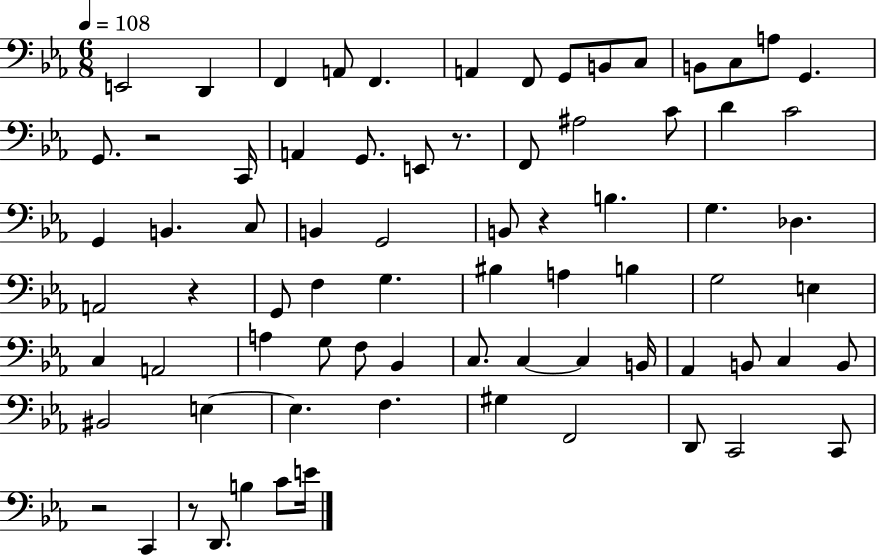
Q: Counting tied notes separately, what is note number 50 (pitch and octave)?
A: C3